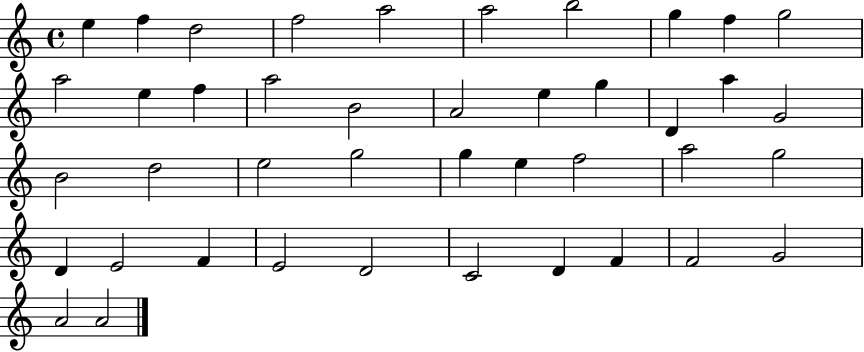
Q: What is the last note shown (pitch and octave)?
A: A4